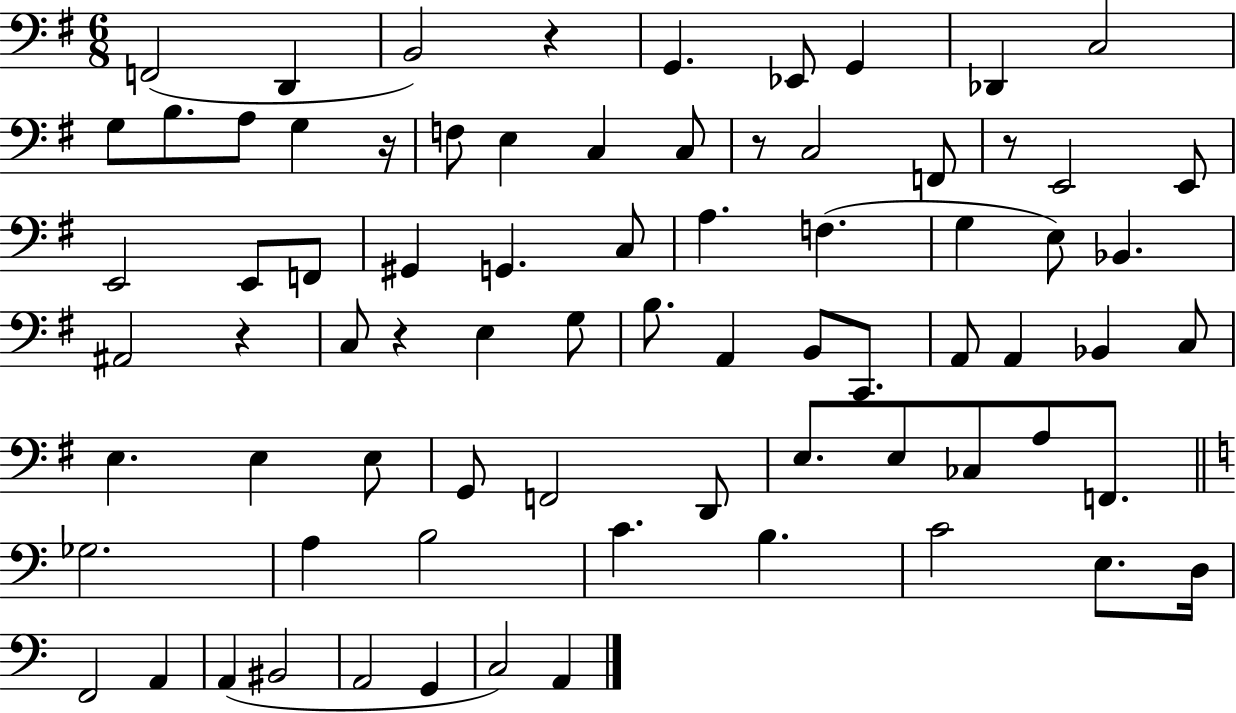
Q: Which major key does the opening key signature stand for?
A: G major